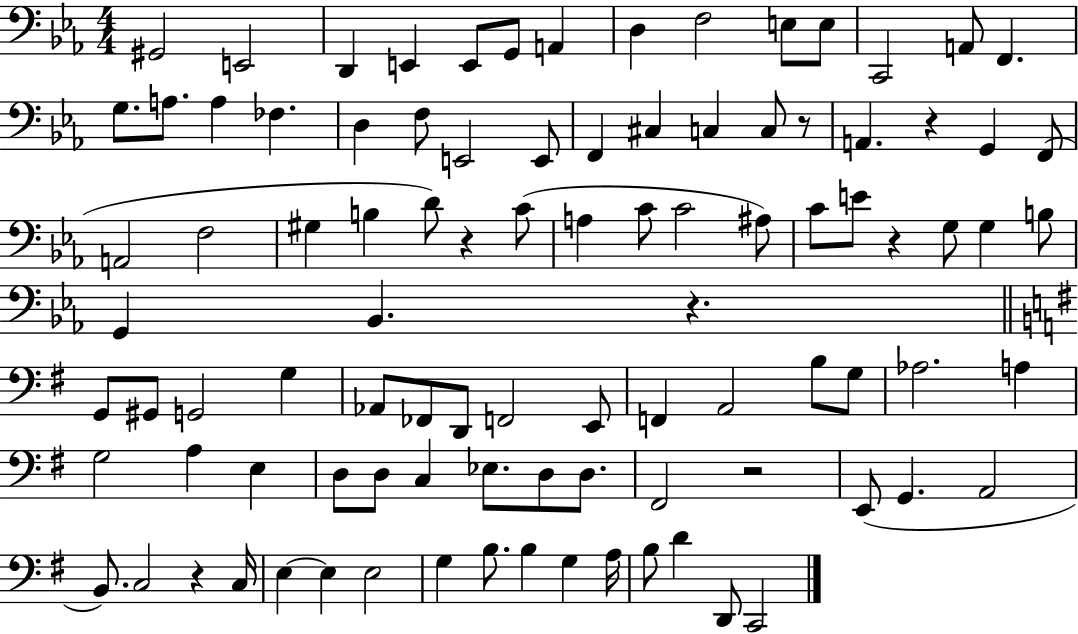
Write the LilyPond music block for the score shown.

{
  \clef bass
  \numericTimeSignature
  \time 4/4
  \key ees \major
  gis,2 e,2 | d,4 e,4 e,8 g,8 a,4 | d4 f2 e8 e8 | c,2 a,8 f,4. | \break g8. a8. a4 fes4. | d4 f8 e,2 e,8 | f,4 cis4 c4 c8 r8 | a,4. r4 g,4 f,8( | \break a,2 f2 | gis4 b4 d'8) r4 c'8( | a4 c'8 c'2 ais8) | c'8 e'8 r4 g8 g4 b8 | \break g,4 bes,4. r4. | \bar "||" \break \key g \major g,8 gis,8 g,2 g4 | aes,8 fes,8 d,8 f,2 e,8 | f,4 a,2 b8 g8 | aes2. a4 | \break g2 a4 e4 | d8 d8 c4 ees8. d8 d8. | fis,2 r2 | e,8( g,4. a,2 | \break b,8.) c2 r4 c16 | e4~ e4 e2 | g4 b8. b4 g4 a16 | b8 d'4 d,8 c,2 | \break \bar "|."
}